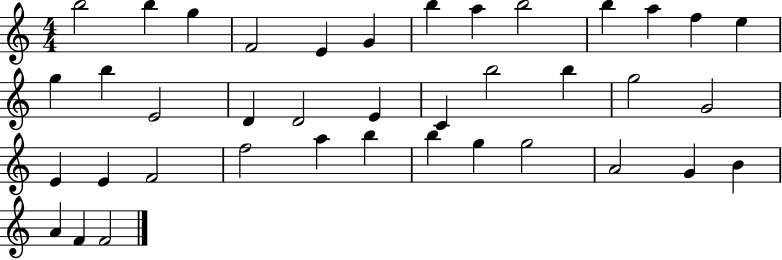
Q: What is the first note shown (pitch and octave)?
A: B5